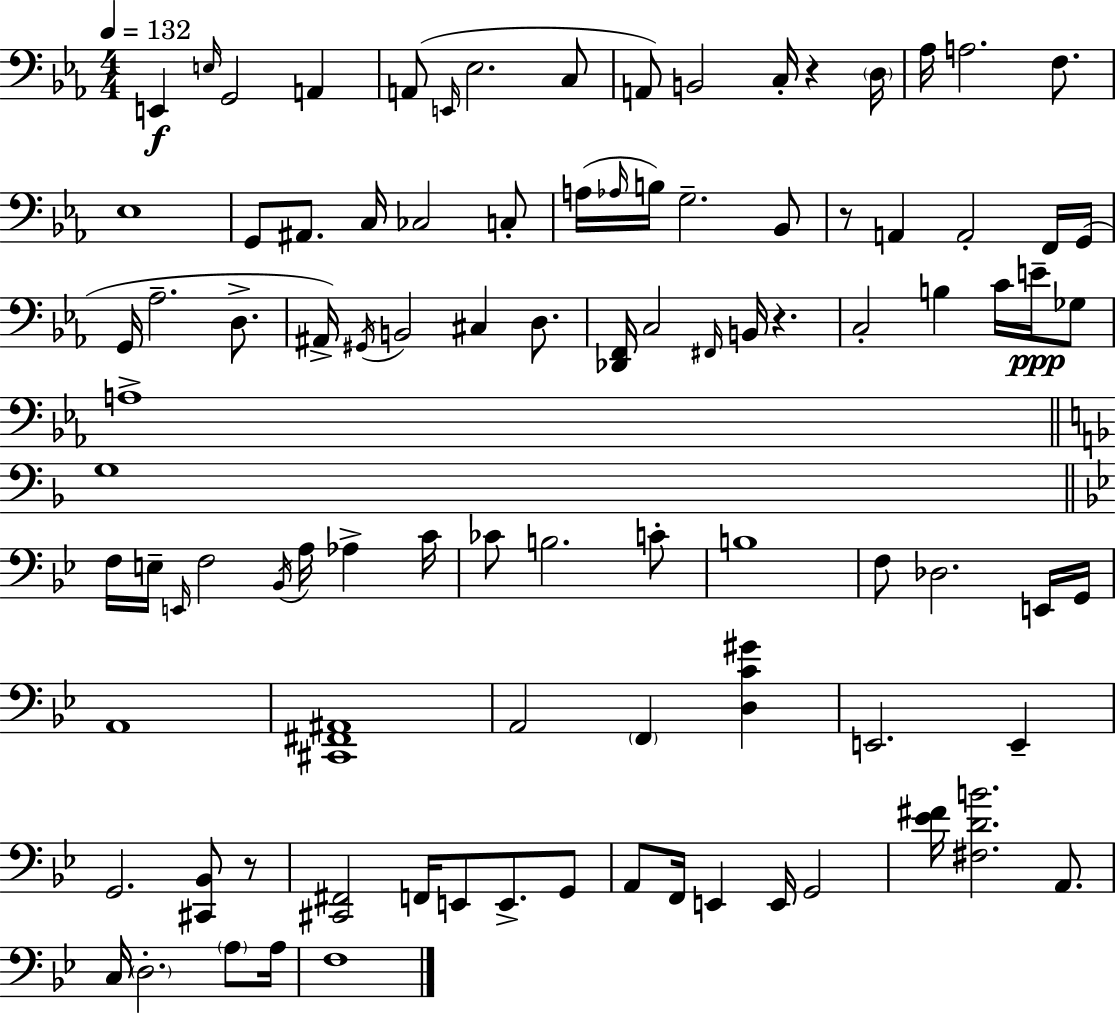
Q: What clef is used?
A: bass